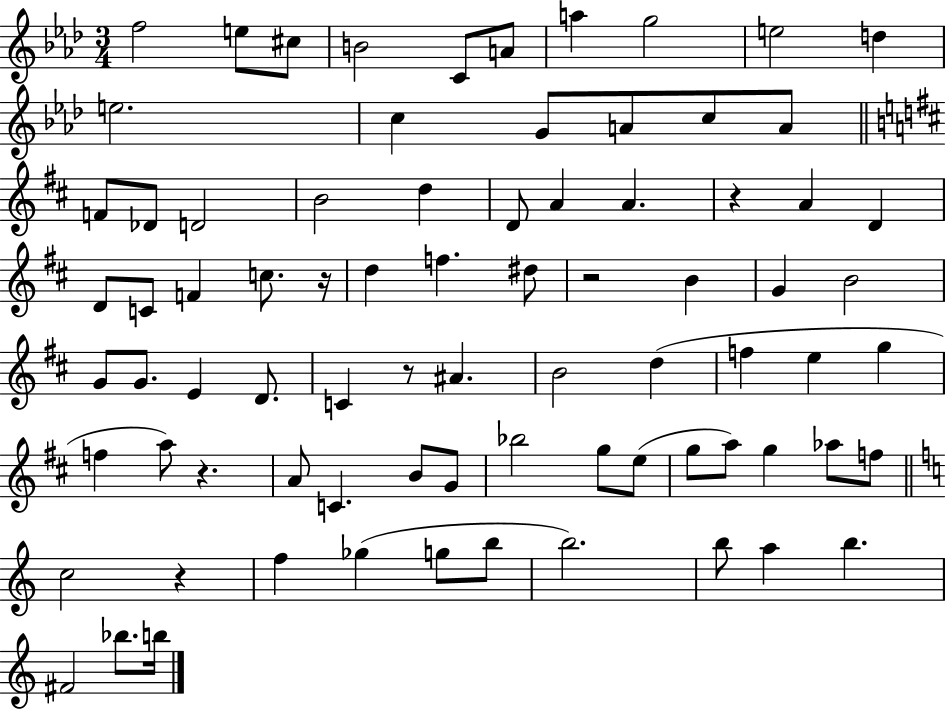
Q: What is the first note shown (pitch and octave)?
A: F5